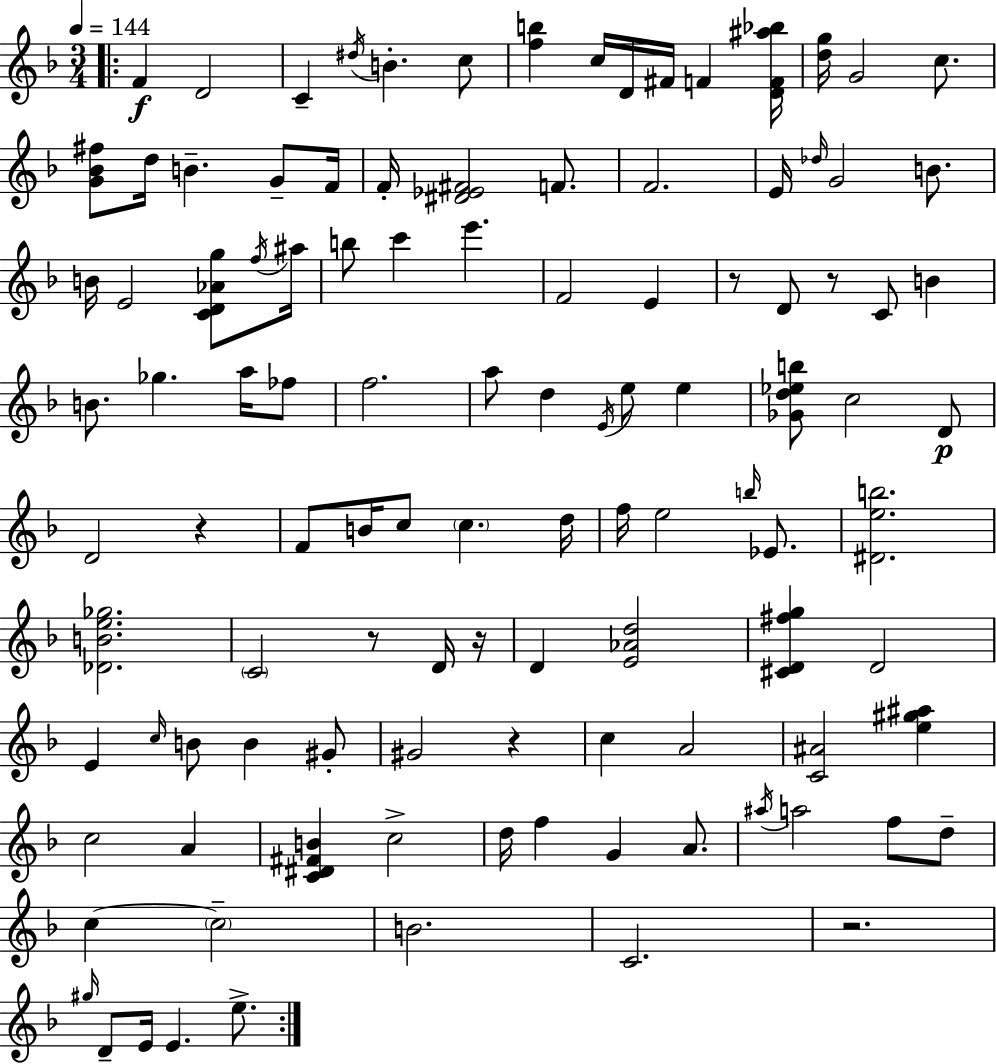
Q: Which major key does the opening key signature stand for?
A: F major